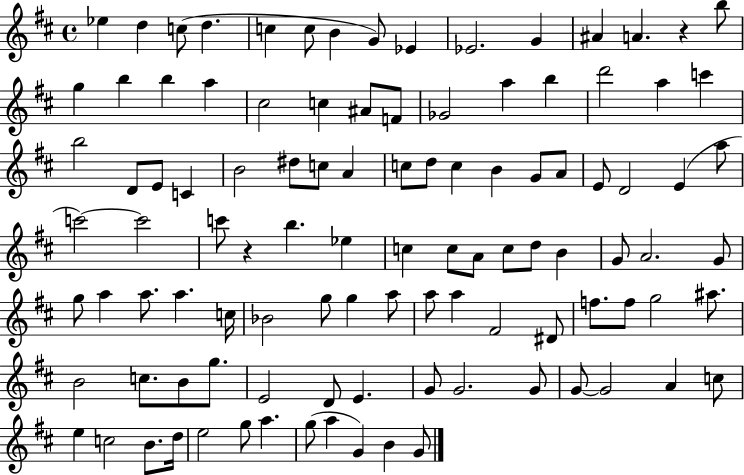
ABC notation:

X:1
T:
M:C
L:1/8
K:D
_e2 d2 (=c d3 | =c2 =c B2 G) _E2 | _E6 G2 | ^A2 =A3 z2 b |
g2 b2 b2 a2 | c4 =c2 ^A =F | _G4 a2 b2 | d'4 a2 =c'2 |
b4 D E =C2 | B4 ^d =c A2 | =c d =c2 B2 G A | E D4 (E2 a |
=c'4-) =c'4 | =c' z2 b3 _e2 | =c2 =c A =c d B2 | G A6 G |
g a2 a3/2 a3 =c/2 | _B4 g g2 a | a a2 F4 ^D | =f3/2 =f g4 ^a3/2 |
B4 =c3/2 B g3/2 | E4 D E3 | G G6 G | G- G4 A2 =c |
e2 =c4 B3/2 d/2 | e4 g a3 | (g a2 G2) B2 G |]